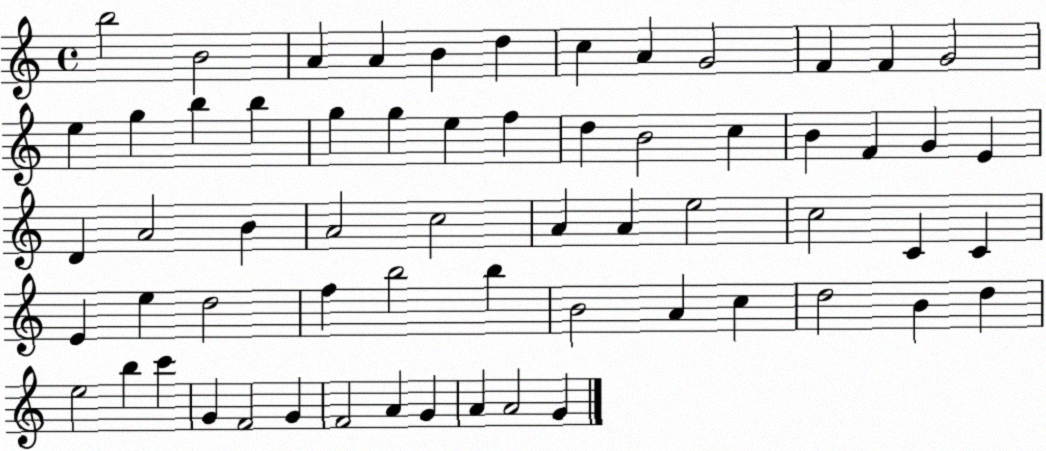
X:1
T:
M:C
L:1/8
K:C
b4 B4 | A2 A2 B2 d2 | c2 A2 G4 | F2 F2 G4 |
e2 g2 b2 b2 | g2 g2 e2 f2 | d2 B4 c2 | B2 F2 G2 E2 |
D2 A4 B2 | A4 c4 | A2 A2 e4 | c4 C2 C2 |
E2 e2 d4 | f2 b4 b2 | B4 A2 c2 | d4 B2 d2 |
e4 b2 c'2 | G2 F4 G2 | F4 A2 G2 | A2 A4 G2 |]